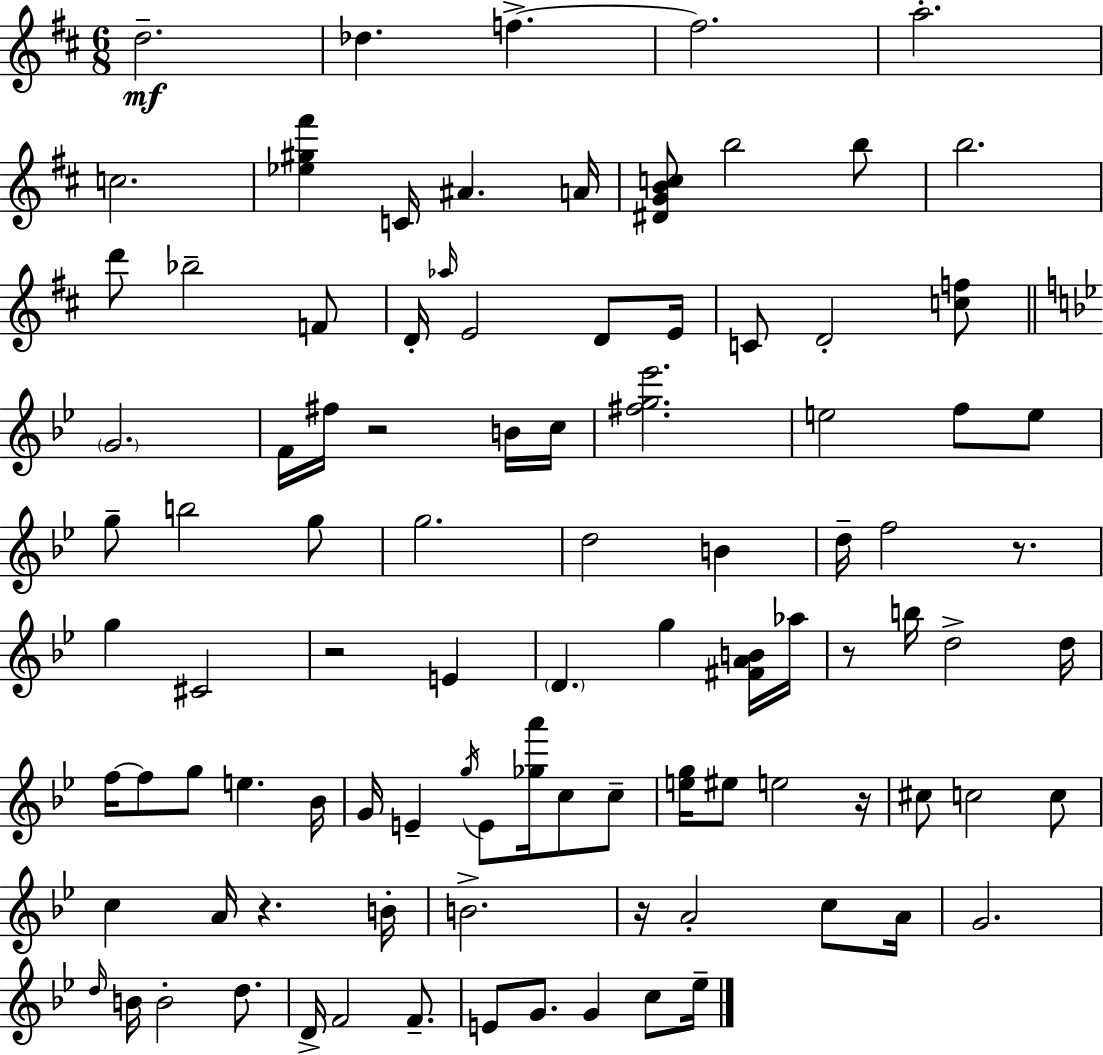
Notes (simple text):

D5/h. Db5/q. F5/q. F5/h. A5/h. C5/h. [Eb5,G#5,F#6]/q C4/s A#4/q. A4/s [D#4,G4,B4,C5]/e B5/h B5/e B5/h. D6/e Bb5/h F4/e D4/s {Ab5/s} E4/h D4/e E4/s C4/e D4/h [C5,F5]/e G4/h. F4/s F#5/s R/h B4/s C5/s [F#5,G5,Eb6]/h. E5/h F5/e E5/e G5/e B5/h G5/e G5/h. D5/h B4/q D5/s F5/h R/e. G5/q C#4/h R/h E4/q D4/q. G5/q [F#4,A4,B4]/s Ab5/s R/e B5/s D5/h D5/s F5/s F5/e G5/e E5/q. Bb4/s G4/s E4/q {G5/s} E4/e [Gb5,A6]/s C5/e C5/e [E5,G5]/s E#5/e E5/h R/s C#5/e C5/h C5/e C5/q A4/s R/q. B4/s B4/h. R/s A4/h C5/e A4/s G4/h. {D5/s} B4/s B4/h D5/e. D4/s F4/h F4/e. E4/e G4/e. G4/q C5/e Eb5/s